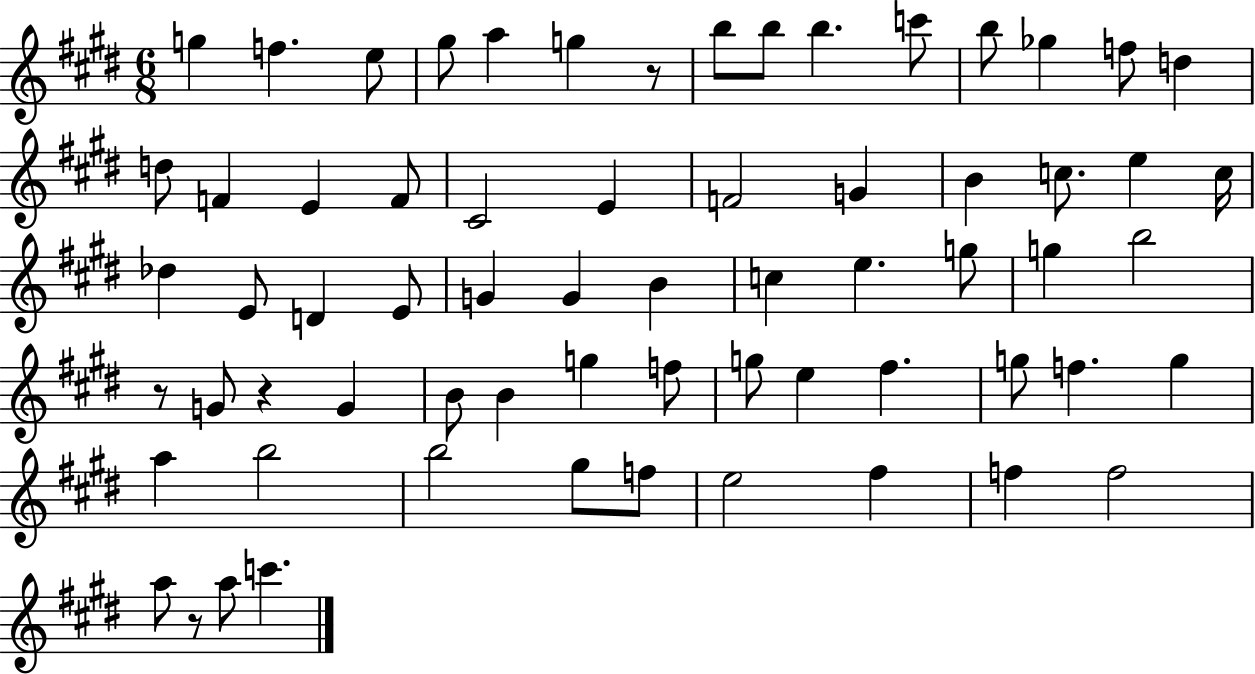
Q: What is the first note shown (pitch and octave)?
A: G5